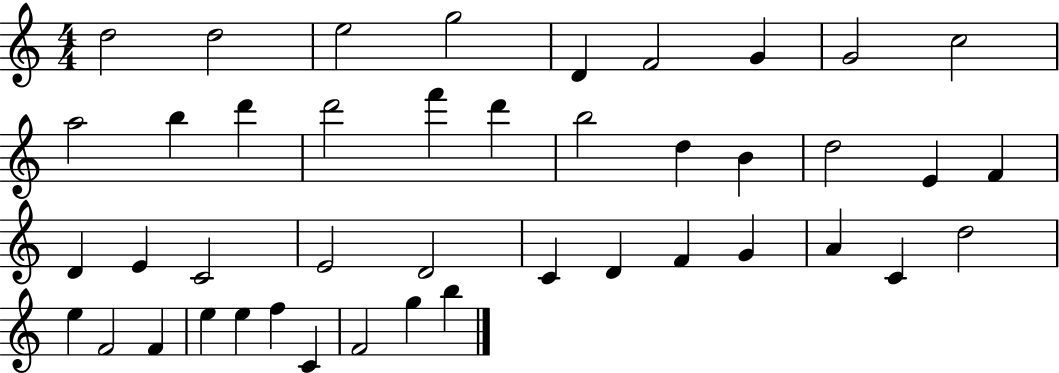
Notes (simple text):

D5/h D5/h E5/h G5/h D4/q F4/h G4/q G4/h C5/h A5/h B5/q D6/q D6/h F6/q D6/q B5/h D5/q B4/q D5/h E4/q F4/q D4/q E4/q C4/h E4/h D4/h C4/q D4/q F4/q G4/q A4/q C4/q D5/h E5/q F4/h F4/q E5/q E5/q F5/q C4/q F4/h G5/q B5/q